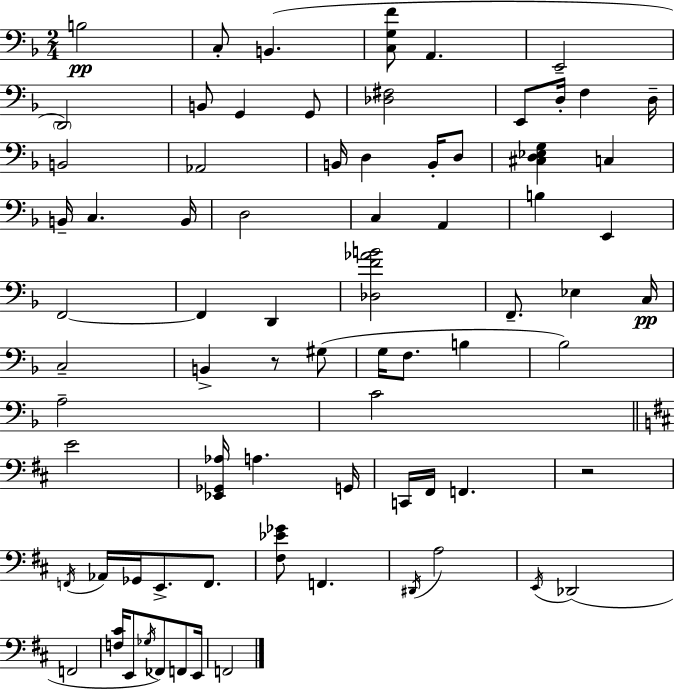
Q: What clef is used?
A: bass